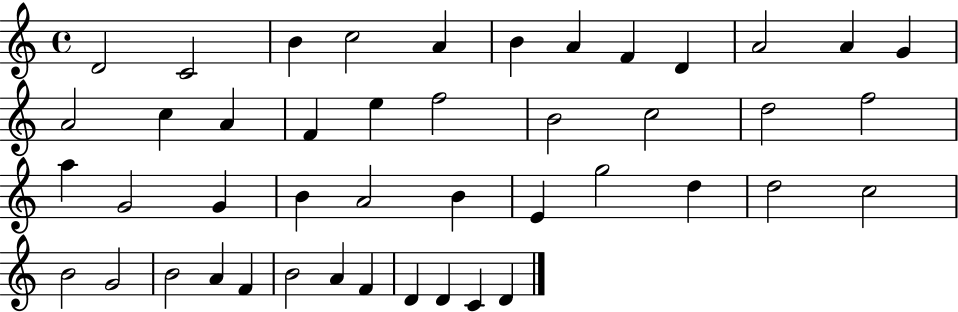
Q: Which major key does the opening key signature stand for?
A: C major